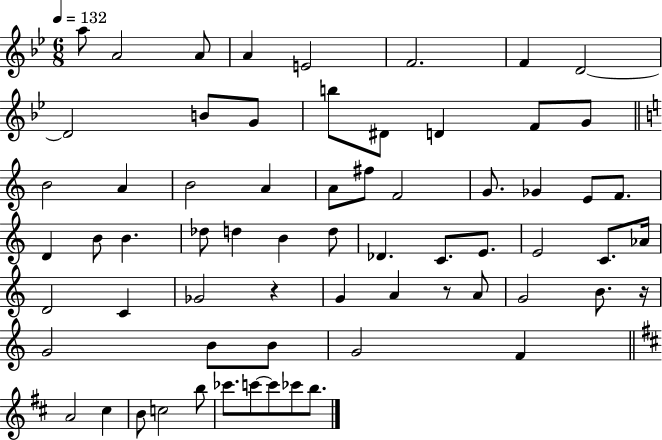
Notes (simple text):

A5/e A4/h A4/e A4/q E4/h F4/h. F4/q D4/h D4/h B4/e G4/e B5/e D#4/e D4/q F4/e G4/e B4/h A4/q B4/h A4/q A4/e F#5/e F4/h G4/e. Gb4/q E4/e F4/e. D4/q B4/e B4/q. Db5/e D5/q B4/q D5/e Db4/q. C4/e. E4/e. E4/h C4/e. Ab4/s D4/h C4/q Gb4/h R/q G4/q A4/q R/e A4/e G4/h B4/e. R/s G4/h B4/e B4/e G4/h F4/q A4/h C#5/q B4/e C5/h B5/e Cb6/e. C6/e C6/e Cb6/e B5/e.